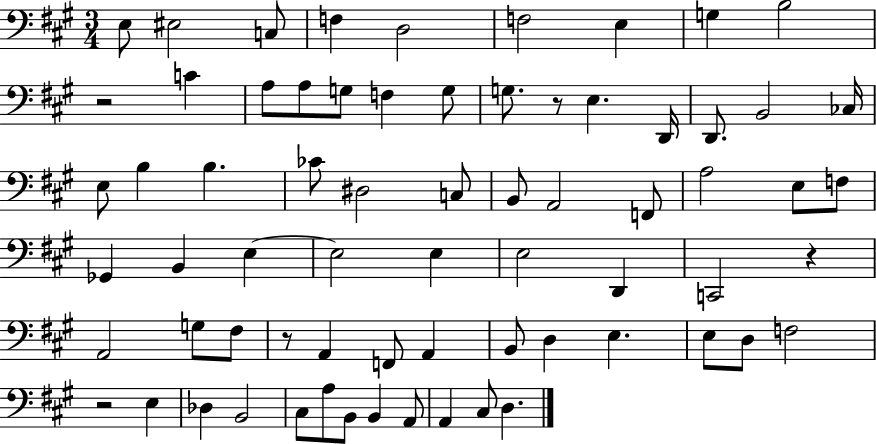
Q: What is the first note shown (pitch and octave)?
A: E3